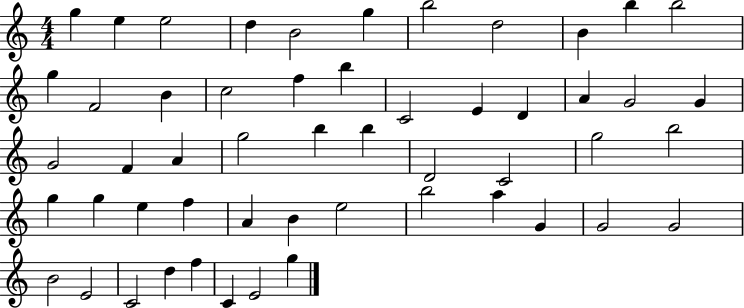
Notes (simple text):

G5/q E5/q E5/h D5/q B4/h G5/q B5/h D5/h B4/q B5/q B5/h G5/q F4/h B4/q C5/h F5/q B5/q C4/h E4/q D4/q A4/q G4/h G4/q G4/h F4/q A4/q G5/h B5/q B5/q D4/h C4/h G5/h B5/h G5/q G5/q E5/q F5/q A4/q B4/q E5/h B5/h A5/q G4/q G4/h G4/h B4/h E4/h C4/h D5/q F5/q C4/q E4/h G5/q